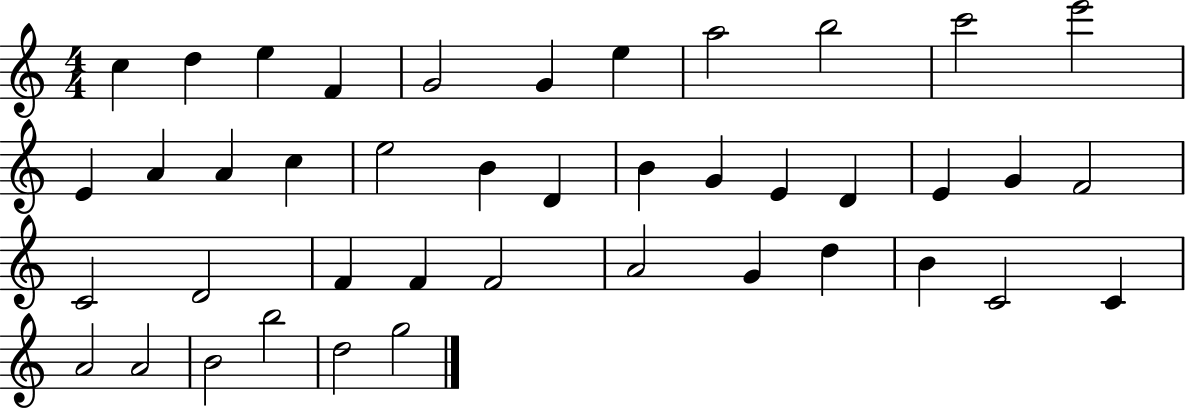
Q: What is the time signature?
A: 4/4